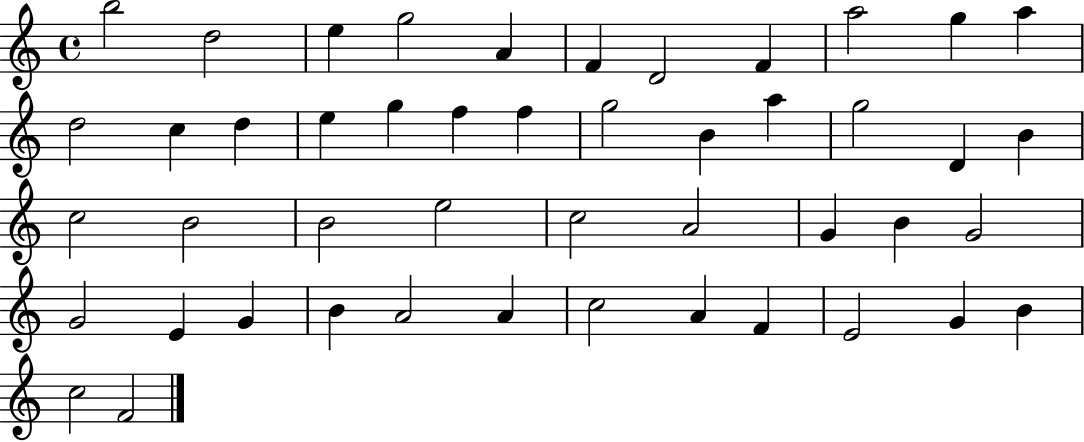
{
  \clef treble
  \time 4/4
  \defaultTimeSignature
  \key c \major
  b''2 d''2 | e''4 g''2 a'4 | f'4 d'2 f'4 | a''2 g''4 a''4 | \break d''2 c''4 d''4 | e''4 g''4 f''4 f''4 | g''2 b'4 a''4 | g''2 d'4 b'4 | \break c''2 b'2 | b'2 e''2 | c''2 a'2 | g'4 b'4 g'2 | \break g'2 e'4 g'4 | b'4 a'2 a'4 | c''2 a'4 f'4 | e'2 g'4 b'4 | \break c''2 f'2 | \bar "|."
}